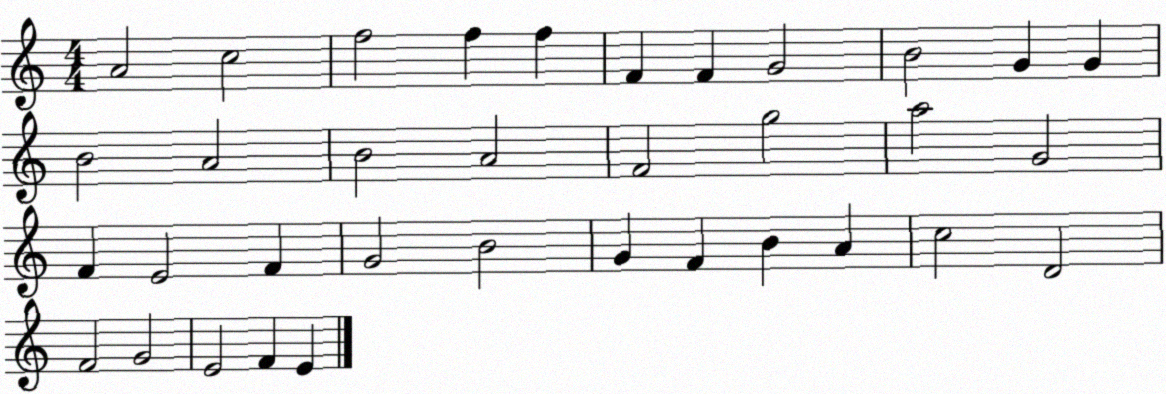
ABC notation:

X:1
T:
M:4/4
L:1/8
K:C
A4 c4 | f4 f2 f2 | F2 F2 G4 | B4 G2 G2 |
B4 A4 | B4 A4 | F4 g4 | a4 G4 |
F2 E4 F2 | G4 B4 | G2 F2 B2 A2 | c4 D4 |
F4 G4 | E4 F2 E2 |]